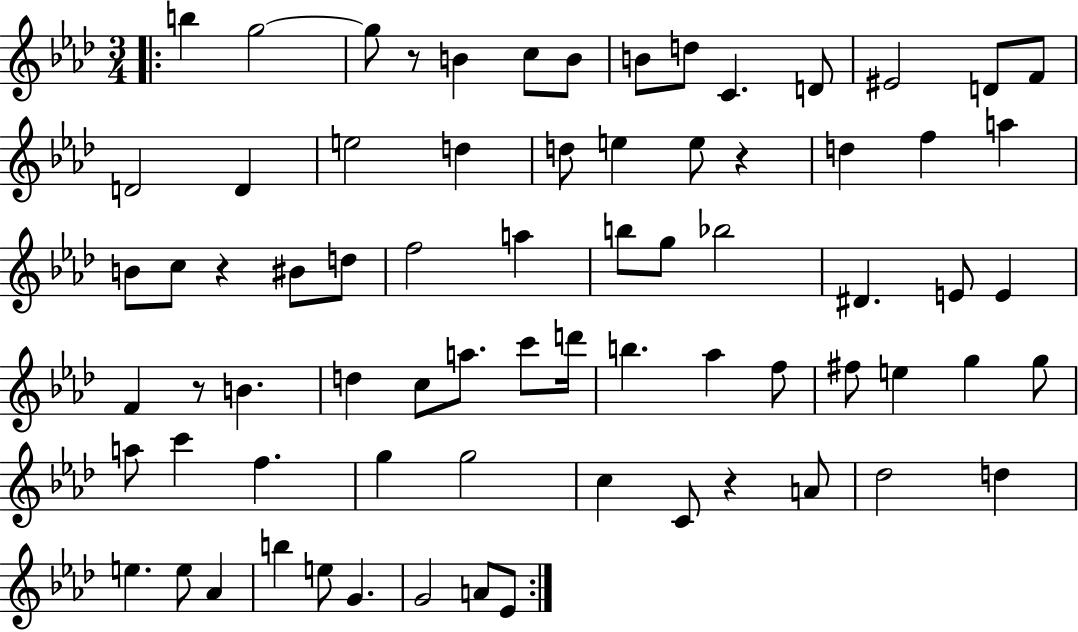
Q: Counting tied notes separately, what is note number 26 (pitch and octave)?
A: B#4